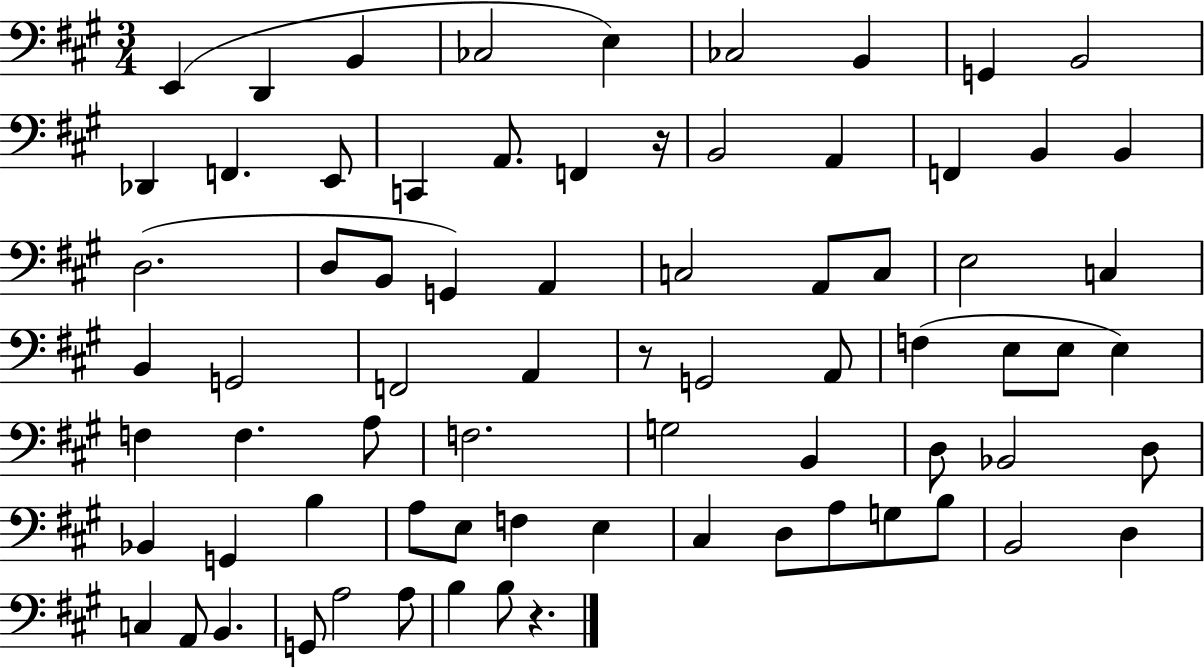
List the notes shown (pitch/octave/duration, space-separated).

E2/q D2/q B2/q Cb3/h E3/q Cb3/h B2/q G2/q B2/h Db2/q F2/q. E2/e C2/q A2/e. F2/q R/s B2/h A2/q F2/q B2/q B2/q D3/h. D3/e B2/e G2/q A2/q C3/h A2/e C3/e E3/h C3/q B2/q G2/h F2/h A2/q R/e G2/h A2/e F3/q E3/e E3/e E3/q F3/q F3/q. A3/e F3/h. G3/h B2/q D3/e Bb2/h D3/e Bb2/q G2/q B3/q A3/e E3/e F3/q E3/q C#3/q D3/e A3/e G3/e B3/e B2/h D3/q C3/q A2/e B2/q. G2/e A3/h A3/e B3/q B3/e R/q.